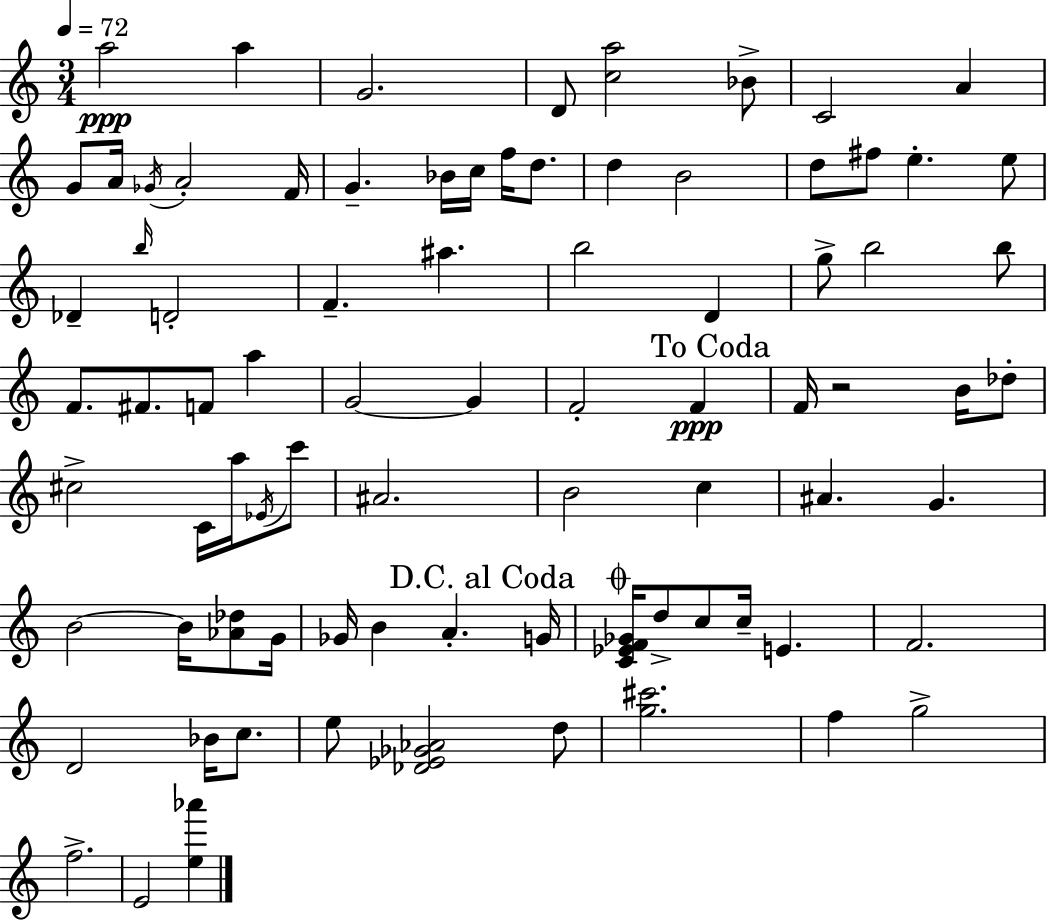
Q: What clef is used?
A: treble